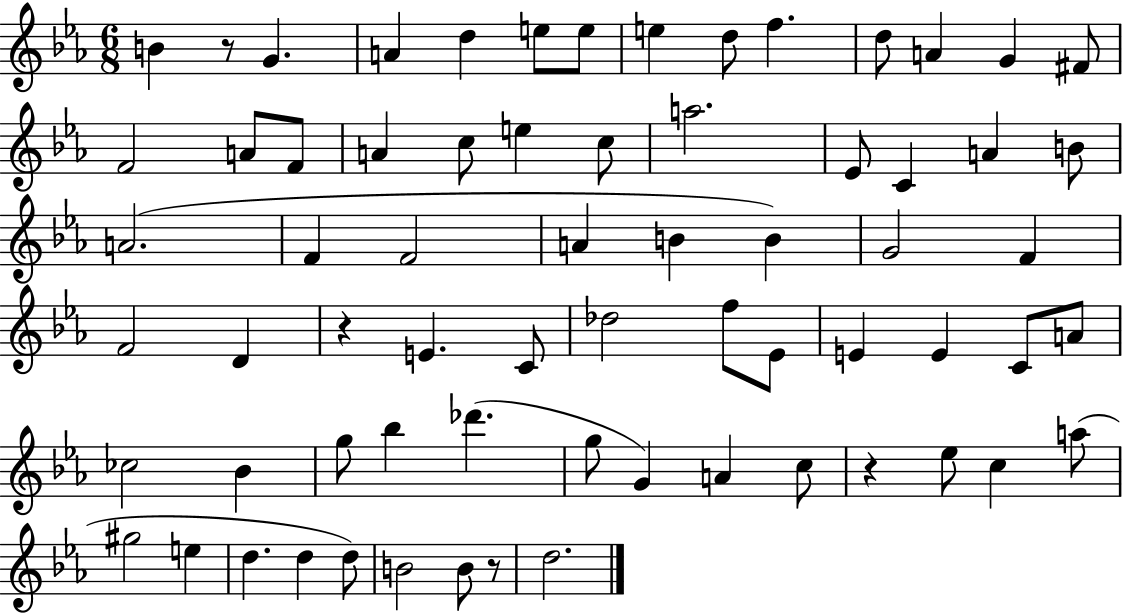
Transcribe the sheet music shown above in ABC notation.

X:1
T:
M:6/8
L:1/8
K:Eb
=B2 z G3 | =A2 d2 =e =e | =e2 d f3 | d =A2 G2 ^F |
F4 =A F | =A2 c =e2 c | =a6 | E C2 =A2 =B |
(=A6 | F2 F4 | =A2 =B2 =B2) | G4 F2 |
F4 D2 | z2 =E3 C | _d4 f E | =E2 =E2 C =A |
_c4 B2 | g b2 (_d'3 | g G2) =A2 c | z2 e c2 (=a |
^g4 =e2 | d3 d2 d) | =B4 =B z | d6 |]